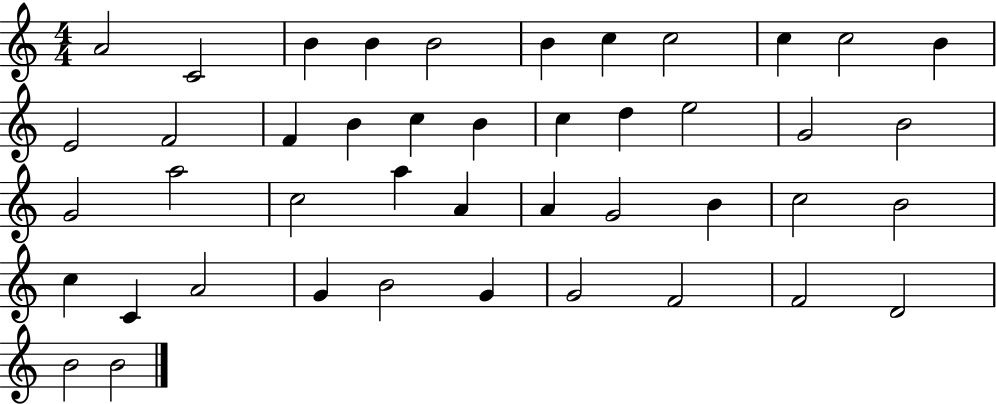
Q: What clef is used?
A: treble